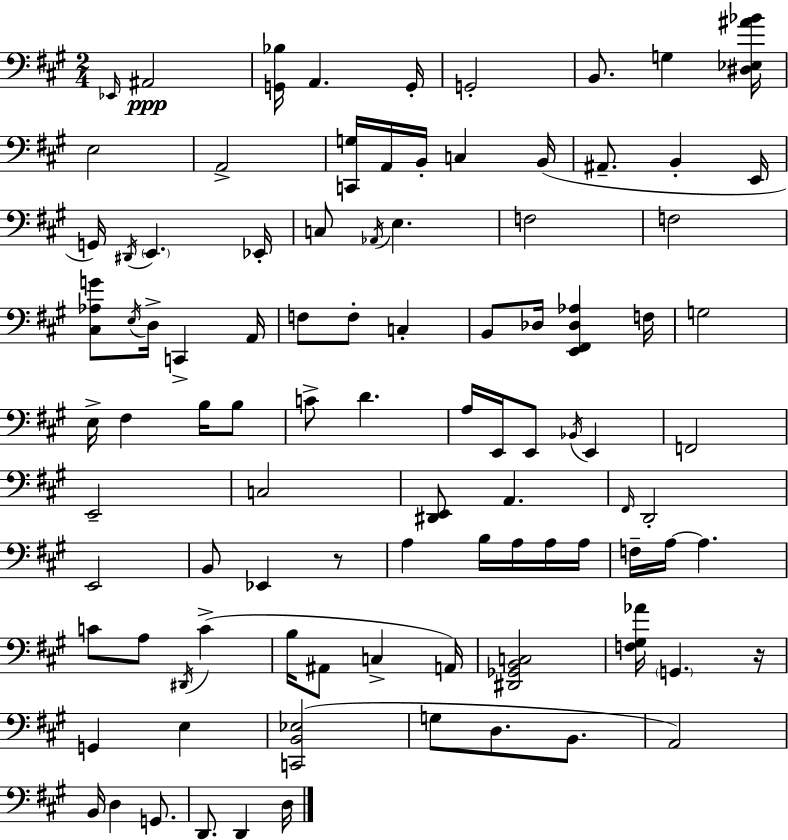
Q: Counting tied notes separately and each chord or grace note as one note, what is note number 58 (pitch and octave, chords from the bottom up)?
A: F#2